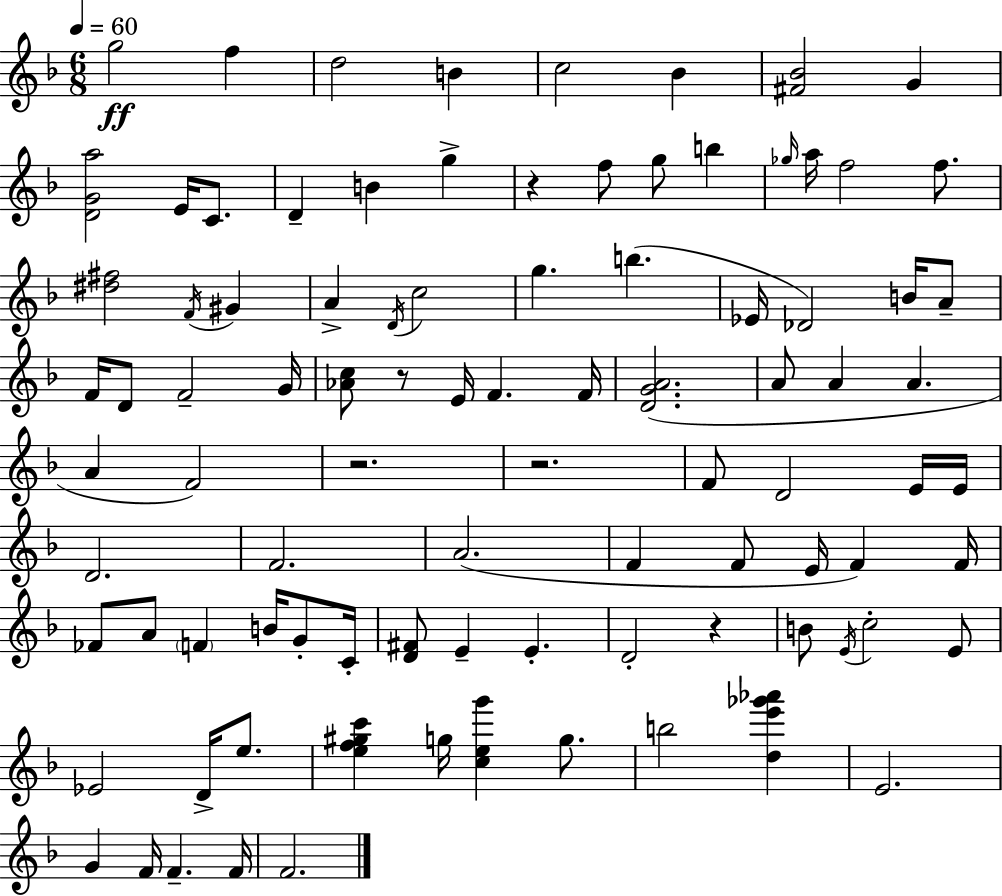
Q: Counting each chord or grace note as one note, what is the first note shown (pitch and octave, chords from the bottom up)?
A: G5